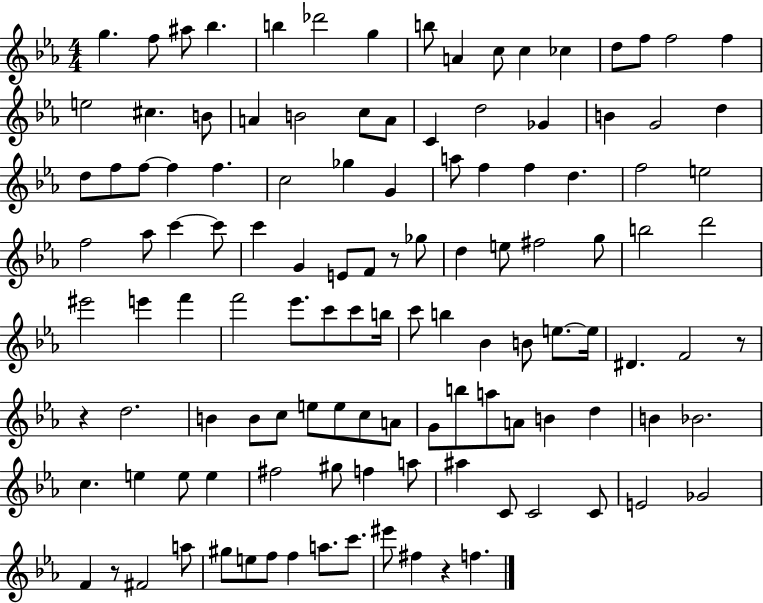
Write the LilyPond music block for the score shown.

{
  \clef treble
  \numericTimeSignature
  \time 4/4
  \key ees \major
  g''4. f''8 ais''8 bes''4. | b''4 des'''2 g''4 | b''8 a'4 c''8 c''4 ces''4 | d''8 f''8 f''2 f''4 | \break e''2 cis''4. b'8 | a'4 b'2 c''8 a'8 | c'4 d''2 ges'4 | b'4 g'2 d''4 | \break d''8 f''8 f''8~ f''4 f''4. | c''2 ges''4 g'4 | a''8 f''4 f''4 d''4. | f''2 e''2 | \break f''2 aes''8 c'''4~ c'''8 | c'''4 g'4 e'8 f'8 r8 ges''8 | d''4 e''8 fis''2 g''8 | b''2 d'''2 | \break eis'''2 e'''4 f'''4 | f'''2 ees'''8. c'''8 c'''8 b''16 | c'''8 b''4 bes'4 b'8 e''8.~ e''16 | dis'4. f'2 r8 | \break r4 d''2. | b'4 b'8 c''8 e''8 e''8 c''8 a'8 | g'8 b''8 a''8 a'8 b'4 d''4 | b'4 bes'2. | \break c''4. e''4 e''8 e''4 | fis''2 gis''8 f''4 a''8 | ais''4 c'8 c'2 c'8 | e'2 ges'2 | \break f'4 r8 fis'2 a''8 | gis''8 e''8 f''8 f''4 a''8. c'''8. | eis'''8 fis''4 r4 f''4. | \bar "|."
}